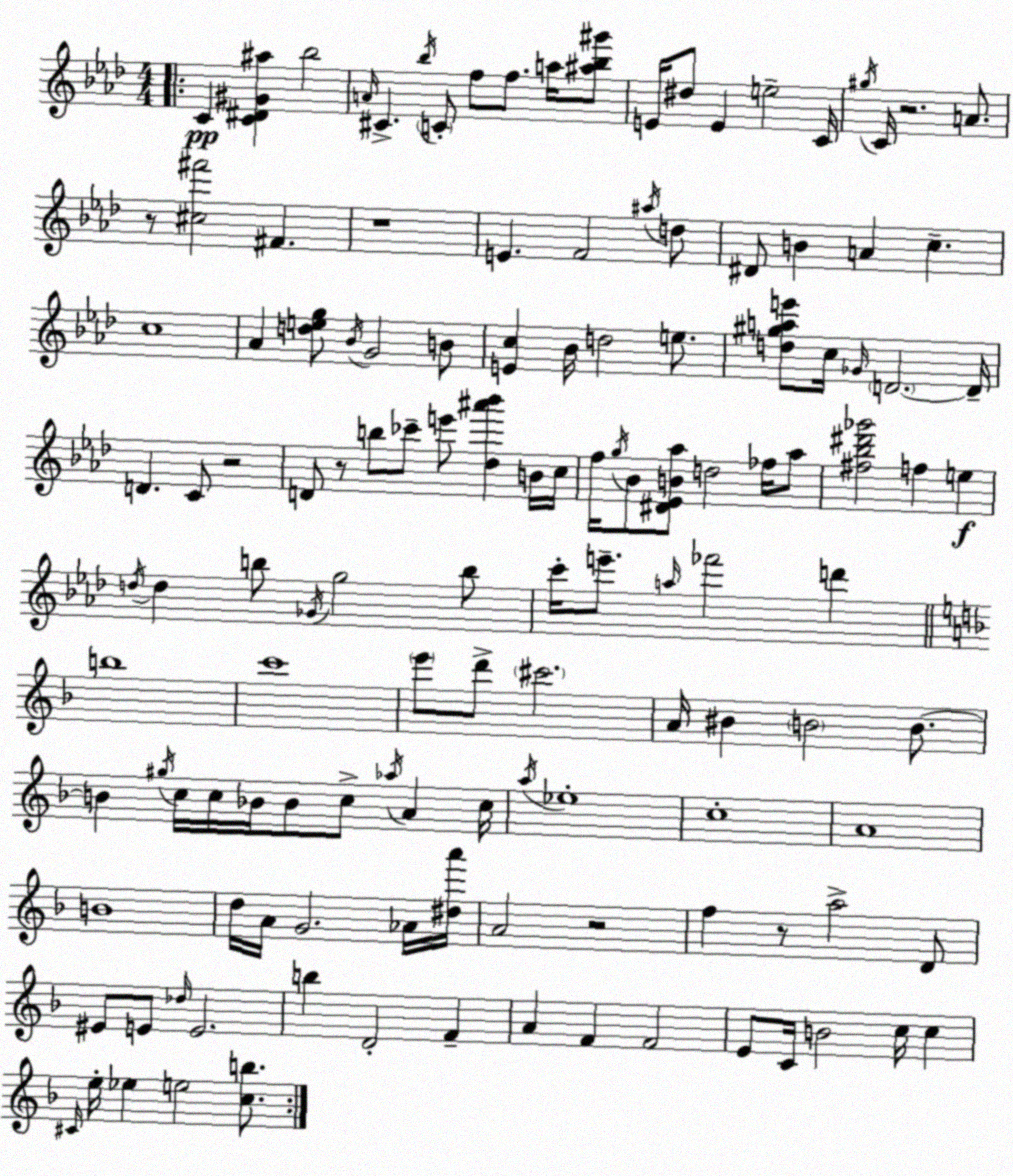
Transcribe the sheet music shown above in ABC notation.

X:1
T:
M:4/4
L:1/8
K:Ab
|: !pp!C2 [C^D^G^a]2 b4 | {=A/2} !accent!^C3 {/b/2} .=C f f3/2 =a/2 [^ab^g'] | =E/2 ^d =E2 !tenuto!=e4 C/2 | {/^g/2} C/2 z6 =A3/2 |
z [^c^f']4 ^F3 | z8 | =E3 F4 {/^a/2} =d | ^D =B2 =A2 !tenuto!c3 |
c8 | A2 [=d=eg] {/B/2} G4 =B | [=Ec]2 B/2 =d4 =e3/2 | [=d^g=a=e'] c/2 {_G/2} =D6- !tenuto!=D/2 |
=D3 C z4 | =D z =b !tenuto!_c' =e' [_d^a'_b']2 =B/2 =c/2 | f/2 {/g/2} B [^DE=Ba] =d4 _f/2 a | [^fb^d'_g']4 =f2 !f!=e2 |
{/=d/2} =d2 =b {/_G/2} =g4 =b | .c'/2 !tenuto!=e'3/2 {=a/2} _f'4 =d'2 ||
K:F
=b8 | c'8 | e' !accent!d' ^c'6 | A/2 ^B2 =B4 =B3/2- |
=B2 {/^g/2} c/2 c/2 _B/2 _B !accent!c {/_a/2} =A2 c/2 | {/a/2} ._e8 | .c8 | A8 |
=B8 | d/2 A/2 G6 _A/2 [^d=a']/2 | A4 z4 | f2 z !accent!a4 D |
^E =E {_d/2} =E6 | =b2 .D4 !tenuto!F2 | A2 F2 F4 | E C/2 =B4 c/2 c2 |
{^C/2} .e/2 _e2 =e4 [=c=b]3/2 :|